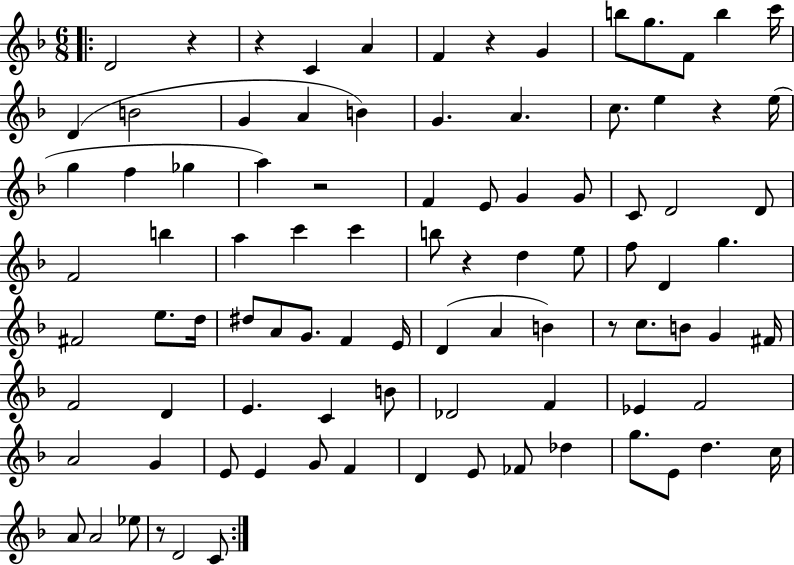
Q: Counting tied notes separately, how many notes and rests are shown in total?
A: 93